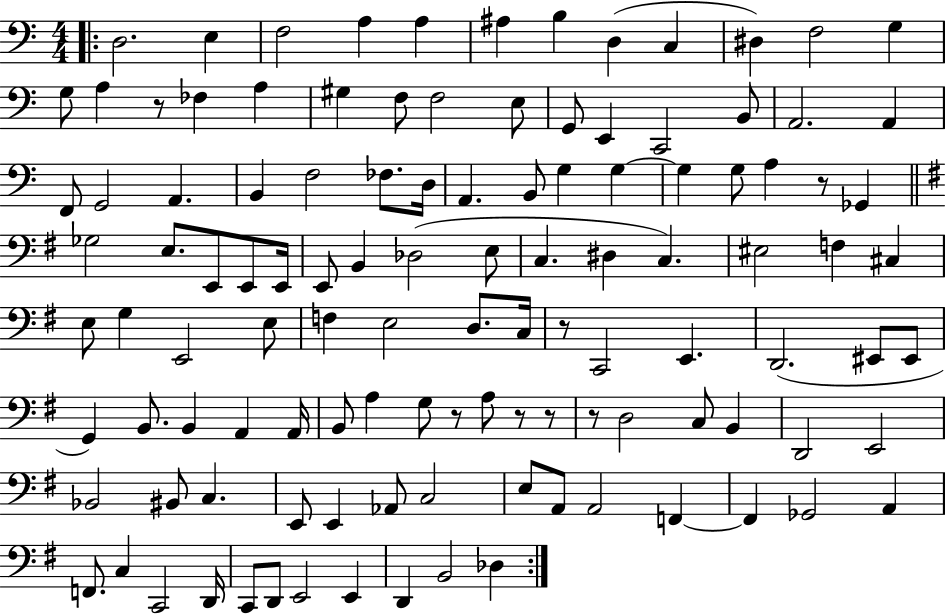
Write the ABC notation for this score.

X:1
T:
M:4/4
L:1/8
K:C clef=bass
|: D,6 E,2 | F,4 A,2 A,2 | ^A,2 B,2 (D,2 C,2 | ^D,2) F,4 G,2 |
G, A,2 z _F,2 A,2 | ^G,2 F, F,4 E, | G,, E,,2 C,,4 B,, | A,,6 A,,2 |
F,, G,,4 A,,3 | B,,2 F,4 _F,3/2 D,/2 | A,,3 B,, G,2 G,2- | G,2 G, A,2 z _G,,2 ||
K:Em clef=bass
_G,4 E,3/2 E,, E,, E,,/2 | E,, B,,2 (_D,4 E, | C,3 ^D,2 C,3) | ^E,4 =F,2 ^C,2 |
E, G,2 E,,4 E, | =F,2 E,4 D,3/2 C,/2 | z C,,4 E,,3 | (D,,6 ^E,, ^E,, |
G,,2) B,,3/2 B,,2 A,,2 A,,/2 | B,, A,2 G, z A, z z | z D,4 C, B,,2 | D,,4 E,,4 |
_B,,4 ^B,, C,3 | E,, E,,2 _A,, C,4 | E, A,, A,,4 =F,,2- | =F,,2 _G,,4 A,,2 |
=F,,3/2 C,2 C,,4 D,,/2 | C,, D,, E,,4 E,,2 | D,,2 B,,4 _D,2 :|